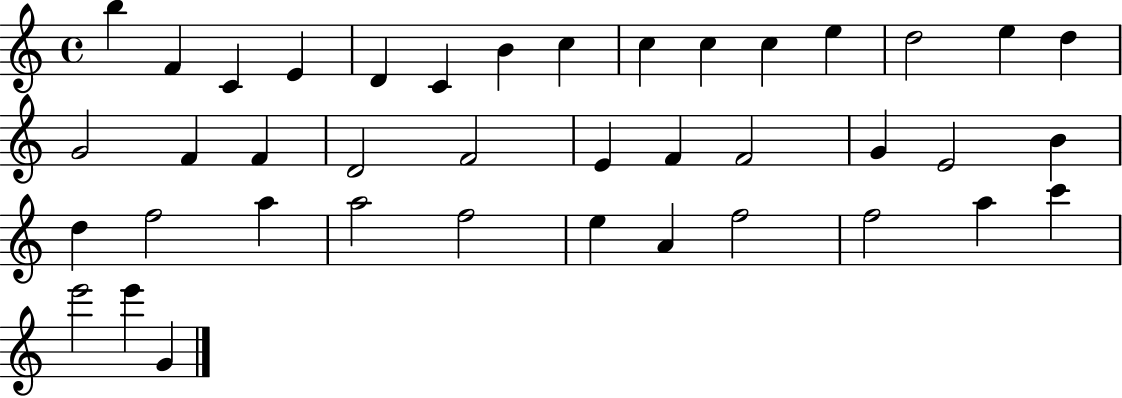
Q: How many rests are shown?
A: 0